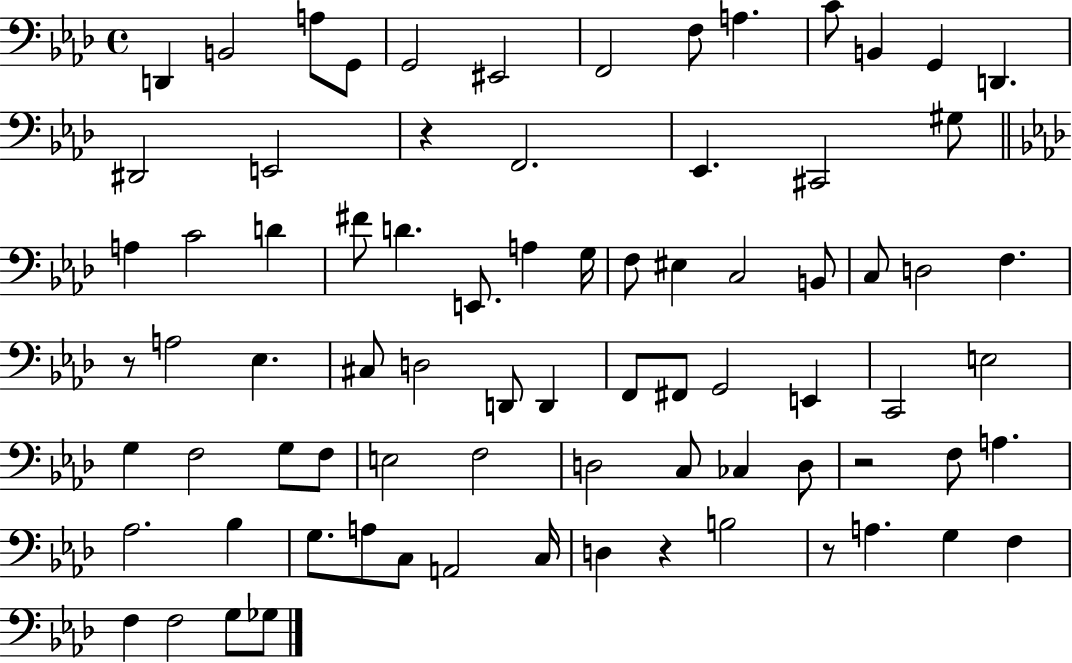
{
  \clef bass
  \time 4/4
  \defaultTimeSignature
  \key aes \major
  d,4 b,2 a8 g,8 | g,2 eis,2 | f,2 f8 a4. | c'8 b,4 g,4 d,4. | \break dis,2 e,2 | r4 f,2. | ees,4. cis,2 gis8 | \bar "||" \break \key f \minor a4 c'2 d'4 | fis'8 d'4. e,8. a4 g16 | f8 eis4 c2 b,8 | c8 d2 f4. | \break r8 a2 ees4. | cis8 d2 d,8 d,4 | f,8 fis,8 g,2 e,4 | c,2 e2 | \break g4 f2 g8 f8 | e2 f2 | d2 c8 ces4 d8 | r2 f8 a4. | \break aes2. bes4 | g8. a8 c8 a,2 c16 | d4 r4 b2 | r8 a4. g4 f4 | \break f4 f2 g8 ges8 | \bar "|."
}